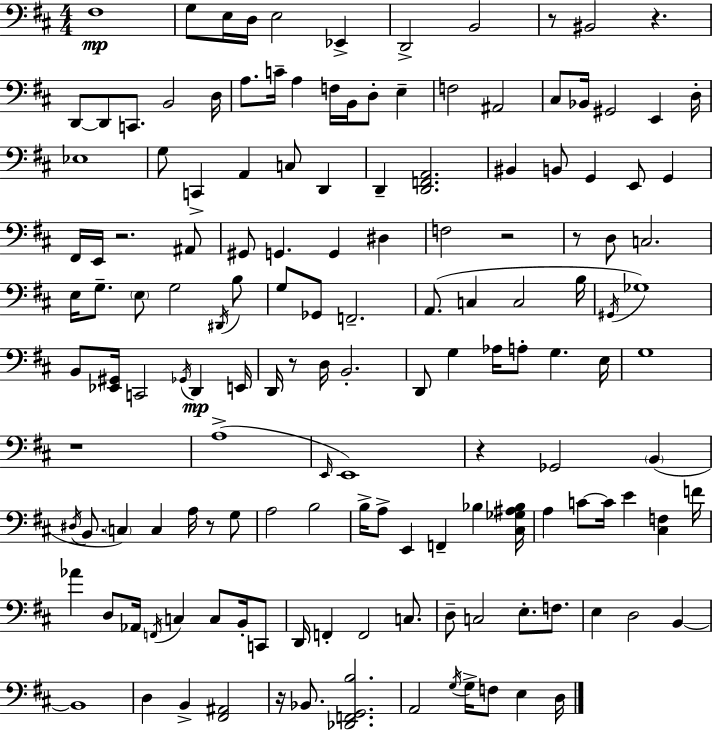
{
  \clef bass
  \numericTimeSignature
  \time 4/4
  \key d \major
  fis1\mp | g8 e16 d16 e2 ees,4-> | d,2-> b,2 | r8 bis,2 r4. | \break d,8~ d,8 c,8. b,2 d16 | a8. c'16-- a4 f16 b,16 d8-. e4-- | f2 ais,2 | cis8 bes,16 gis,2 e,4 d16-. | \break ees1 | g8 c,4-> a,4 c8 d,4 | d,4-- <d, f, a,>2. | bis,4 b,8 g,4 e,8 g,4 | \break fis,16 e,16 r2. ais,8 | gis,8 g,4. g,4 dis4 | f2 r2 | r8 d8 c2. | \break e16 g8.-- \parenthesize e8 g2 \acciaccatura { dis,16 } b8 | g8 ges,8 f,2.-- | a,8.( c4 c2 b16 | \acciaccatura { gis,16 }) ges1 | \break b,8 <ees, gis,>16 c,2 \acciaccatura { ges,16 }\mp d,4 e,16 | d,16 r8 d16 b,2.-. | d,8 g4 aes16 a8-. g4. e16 | g1 | \break r1 | a1->( | \grace { e,16 } e,1) | r4 ges,2 \parenthesize b,4( | \break \acciaccatura { dis16 } b,8. \parenthesize c4) c4 a16 r8 g8 | a2 b2 | b16-> a8-> e,4 f,4-- bes4 <cis ges ais bes>16 | a4 c'8~ c'16 e'4 <cis f>4 f'16 | \break aes'4 d8 aes,16 \acciaccatura { f,16 } c4 c8 b,16-. c,8 | d,16 f,4-. f,2 c8. | d8-- c2 e8.-. f8. | e4 d2 b,4~ | \break b,1 | d4 b,4-> <fis, ais,>2 | r16 bes,8. <des, f, g, b>2. | a,2 \acciaccatura { g16 } g16-> f8 e4 d16 | \break \bar "|."
}